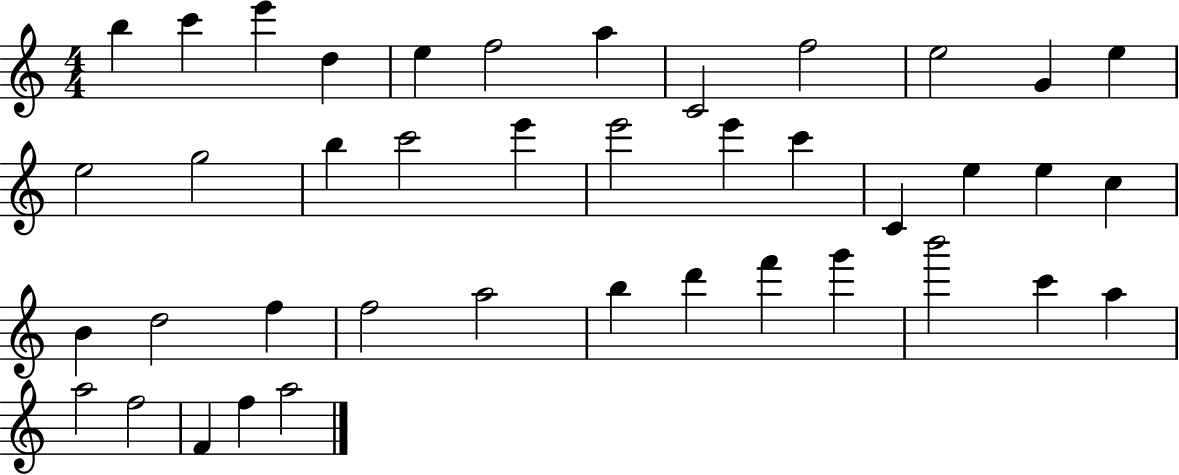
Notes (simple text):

B5/q C6/q E6/q D5/q E5/q F5/h A5/q C4/h F5/h E5/h G4/q E5/q E5/h G5/h B5/q C6/h E6/q E6/h E6/q C6/q C4/q E5/q E5/q C5/q B4/q D5/h F5/q F5/h A5/h B5/q D6/q F6/q G6/q B6/h C6/q A5/q A5/h F5/h F4/q F5/q A5/h